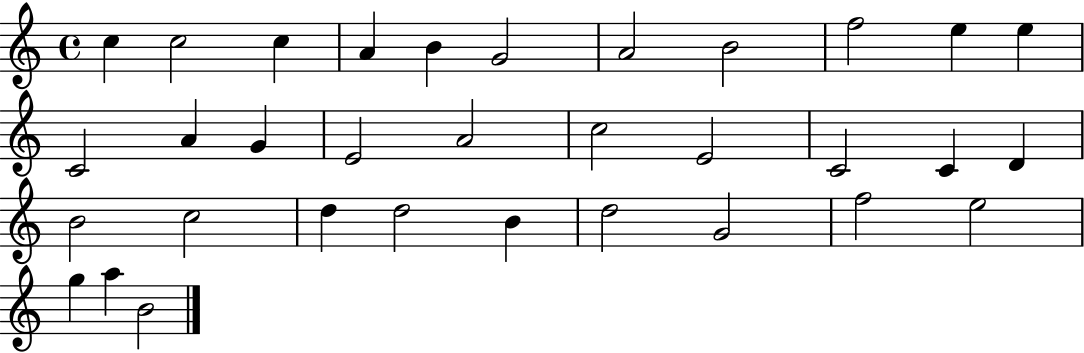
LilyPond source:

{
  \clef treble
  \time 4/4
  \defaultTimeSignature
  \key c \major
  c''4 c''2 c''4 | a'4 b'4 g'2 | a'2 b'2 | f''2 e''4 e''4 | \break c'2 a'4 g'4 | e'2 a'2 | c''2 e'2 | c'2 c'4 d'4 | \break b'2 c''2 | d''4 d''2 b'4 | d''2 g'2 | f''2 e''2 | \break g''4 a''4 b'2 | \bar "|."
}